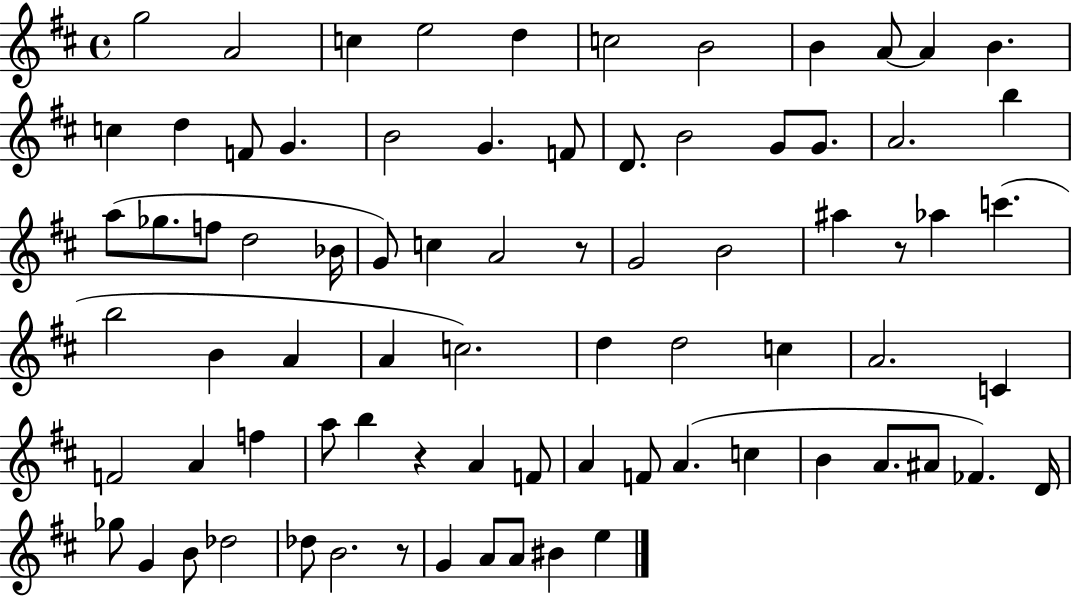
G5/h A4/h C5/q E5/h D5/q C5/h B4/h B4/q A4/e A4/q B4/q. C5/q D5/q F4/e G4/q. B4/h G4/q. F4/e D4/e. B4/h G4/e G4/e. A4/h. B5/q A5/e Gb5/e. F5/e D5/h Bb4/s G4/e C5/q A4/h R/e G4/h B4/h A#5/q R/e Ab5/q C6/q. B5/h B4/q A4/q A4/q C5/h. D5/q D5/h C5/q A4/h. C4/q F4/h A4/q F5/q A5/e B5/q R/q A4/q F4/e A4/q F4/e A4/q. C5/q B4/q A4/e. A#4/e Fb4/q. D4/s Gb5/e G4/q B4/e Db5/h Db5/e B4/h. R/e G4/q A4/e A4/e B#4/q E5/q